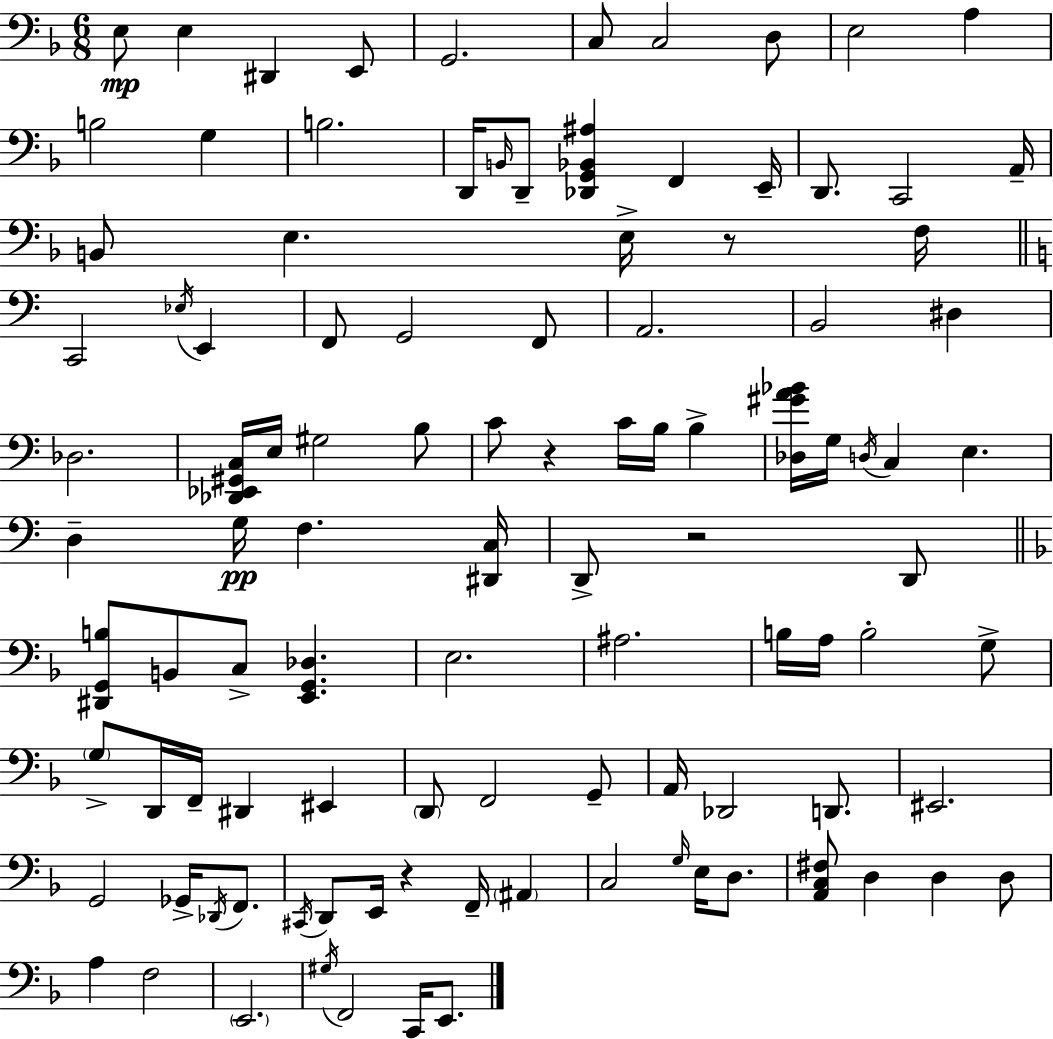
{
  \clef bass
  \numericTimeSignature
  \time 6/8
  \key d \minor
  e8\mp e4 dis,4 e,8 | g,2. | c8 c2 d8 | e2 a4 | \break b2 g4 | b2. | d,16 \grace { b,16 } d,8-- <des, g, bes, ais>4 f,4 e,16-- | d,8. c,2 a,16-- | \break b,8 e4. e16-> r8 f16 | \bar "||" \break \key c \major c,2 \acciaccatura { ees16 } e,4 | f,8 g,2 f,8 | a,2. | b,2 dis4 | \break des2. | <des, ees, gis, c>16 e16 gis2 b8 | c'8 r4 c'16 b16 b4-> | <des gis' a' bes'>16 g16 \acciaccatura { d16 } c4 e4. | \break d4-- g16\pp f4. <dis, c>16 | d,8-> r2 d,8 | \bar "||" \break \key d \minor <dis, g, b>8 b,8 c8-> <e, g, des>4. | e2. | ais2. | b16 a16 b2-. g8-> | \break \parenthesize g8-> d,16 f,16-- dis,4 eis,4 | \parenthesize d,8 f,2 g,8-- | a,16 des,2 d,8. | eis,2. | \break g,2 ges,16-> \acciaccatura { des,16 } f,8. | \acciaccatura { cis,16 } d,8 e,16 r4 f,16-- \parenthesize ais,4 | c2 \grace { g16 } e16 d8. | <a, c fis>8 d4 d4 d8 | \break a4 f2 | \parenthesize e,2. | \acciaccatura { gis16 } f,2 c,16 e,8. | \bar "|."
}